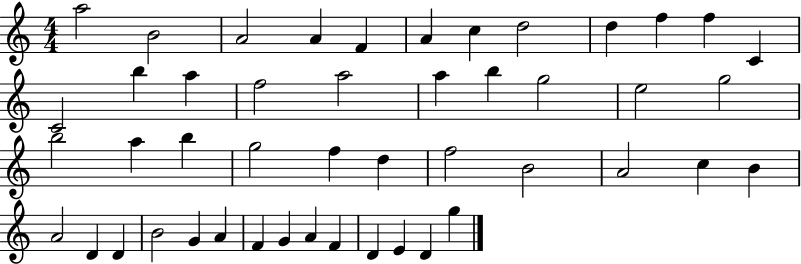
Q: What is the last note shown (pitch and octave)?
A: G5